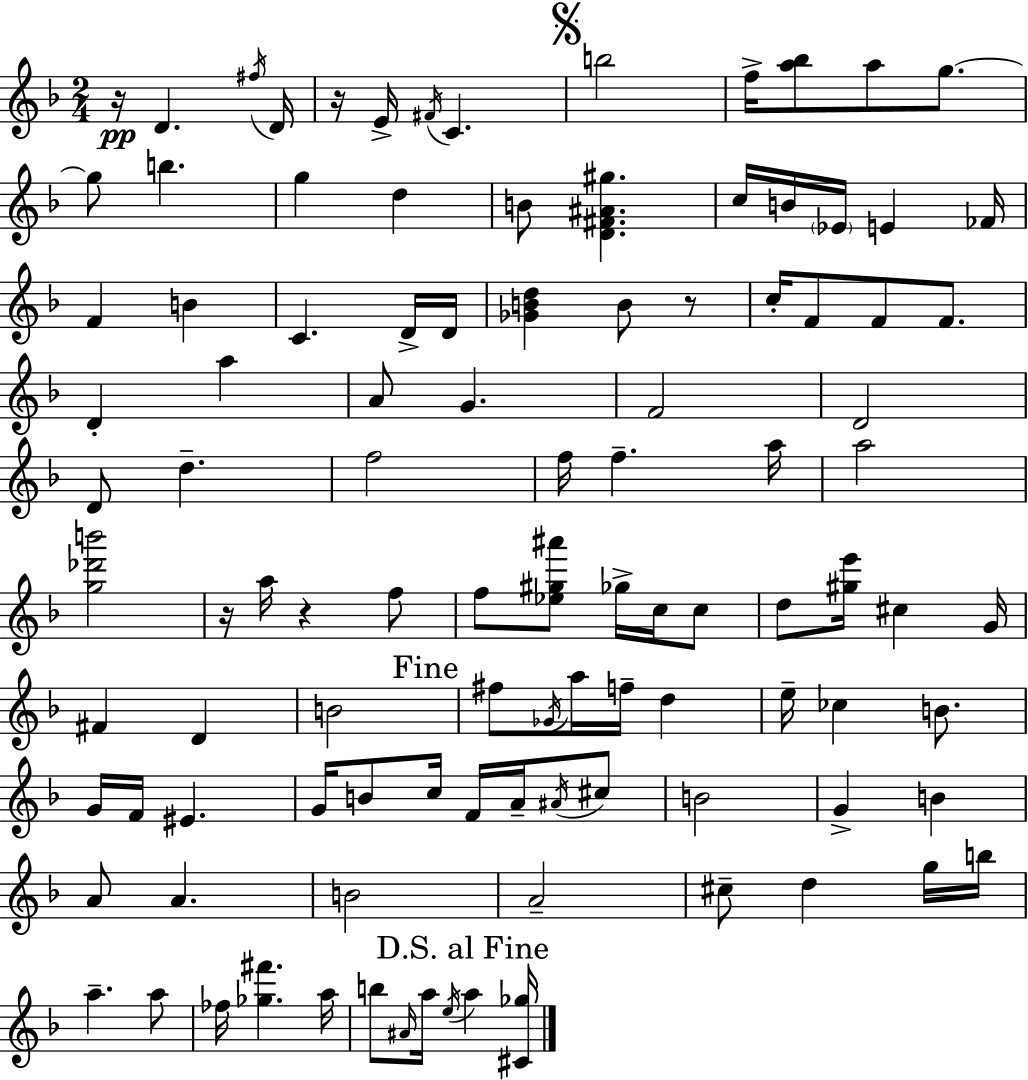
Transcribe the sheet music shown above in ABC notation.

X:1
T:
M:2/4
L:1/8
K:Dm
!pp!z/2 D3 {/^f/2} D/2 | z/2 !accent!E/2 {/^F/2} C3 !segno!| =b4 | !accent!f/2 [ab] a g3/2- |
g =b3 | g2 d2 | =B [D^F^A^g]3 | c/2 =B/2 _E/2 =E2 _F/2 |
F2 =B2 | C3 !accent!D/2 D/2 | [_G=Bd]2 =B z | .c/2 F F F3/2 |
.D2 a2 | A G3 | F4 | D4 |
D !tenuto!d3 | f4 | f/2 !tenuto!f3 a/2 | a4 |
[g_d'=b']4 | z/2 a/2 z2 f | f [_e^g^a'] !accent!_g/2 c/2 c | d [^ge']/2 ^c2 =G/2 |
^F2 D2 | =B4 "^Fine"| ^f {/_G/2} a/2 !tenuto!=f/2 d2 | !tenuto!e/2 _c2 =B3/2 |
G/2 F/2 ^E3 | G/2 =B c/2 F/2 !tenuto!A/2 {/^A/2} ^c | =B4 | !accent!G2 =B2 |
A A3 | =B4 | !tenuto!A4 | !tenuto!^c d2 g/2 =b/2 |
!tenuto!a3 a | _f/2 [_g^f']3 a/2 | =b {^A/2} =a/2 {/e/2} =a2 [^C_g]/2 "^D.S. al Fine"|]